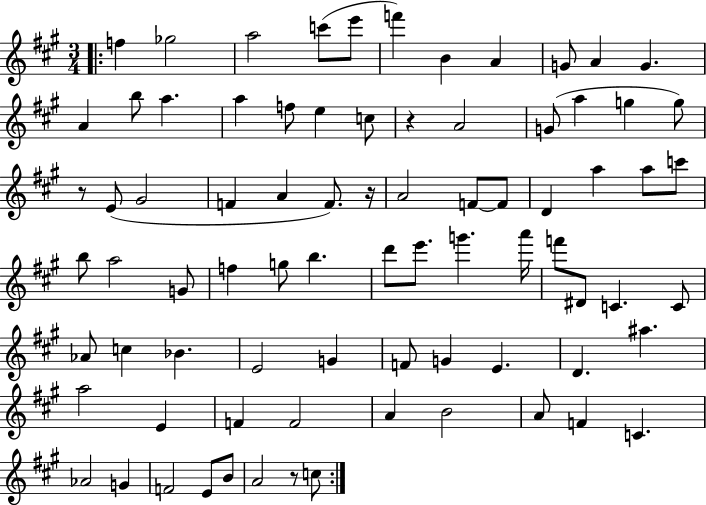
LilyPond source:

{
  \clef treble
  \numericTimeSignature
  \time 3/4
  \key a \major
  \repeat volta 2 { \bar ".|:" f''4 ges''2 | a''2 c'''8( e'''8 | f'''4) b'4 a'4 | g'8 a'4 g'4. | \break a'4 b''8 a''4. | a''4 f''8 e''4 c''8 | r4 a'2 | g'8( a''4 g''4 g''8) | \break r8 e'8( gis'2 | f'4 a'4 f'8.) r16 | a'2 f'8~ f'8 | d'4 a''4 a''8 c'''8 | \break b''8 a''2 g'8 | f''4 g''8 b''4. | d'''8 e'''8. g'''4. a'''16 | f'''8 dis'8 c'4. c'8 | \break aes'8 c''4 bes'4. | e'2 g'4 | f'8 g'4 e'4. | d'4. ais''4. | \break a''2 e'4 | f'4 f'2 | a'4 b'2 | a'8 f'4 c'4. | \break aes'2 g'4 | f'2 e'8 b'8 | a'2 r8 c''8 | }
}